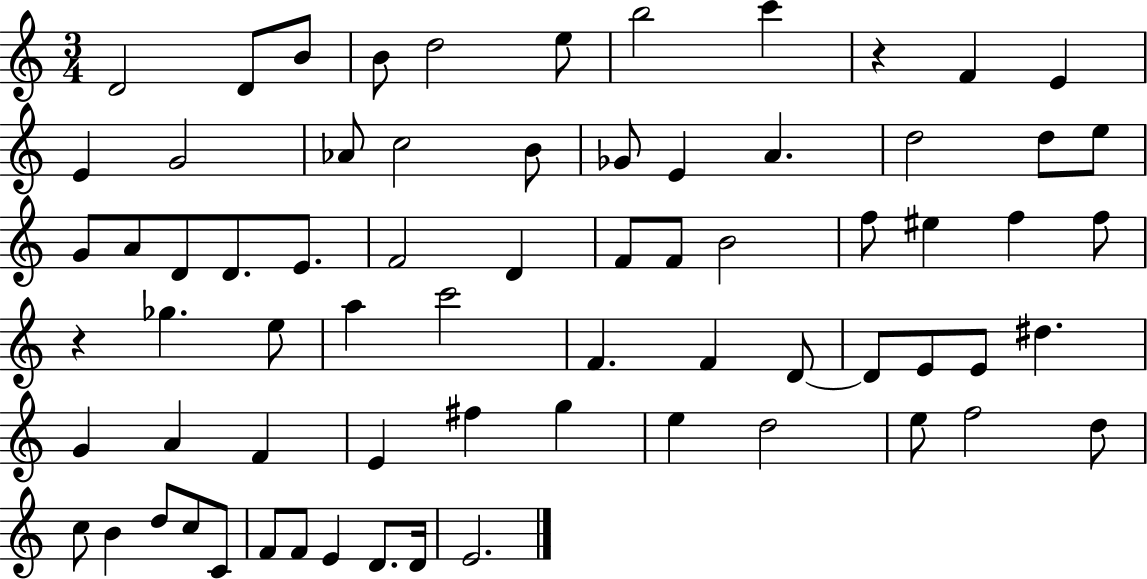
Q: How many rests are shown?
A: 2